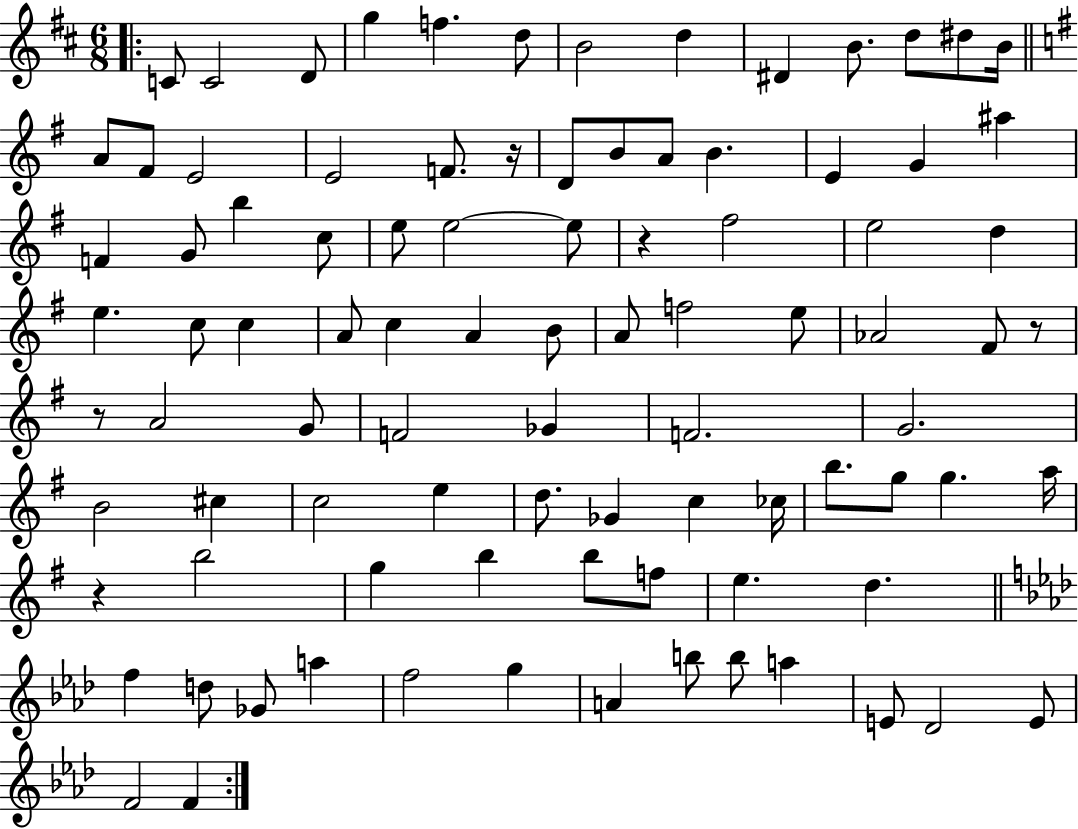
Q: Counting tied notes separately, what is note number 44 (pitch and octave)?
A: F5